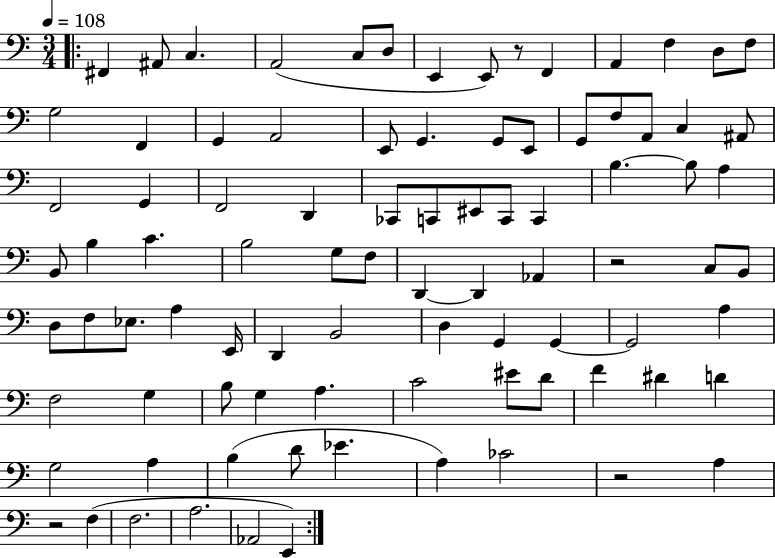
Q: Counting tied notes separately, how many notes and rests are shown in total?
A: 89